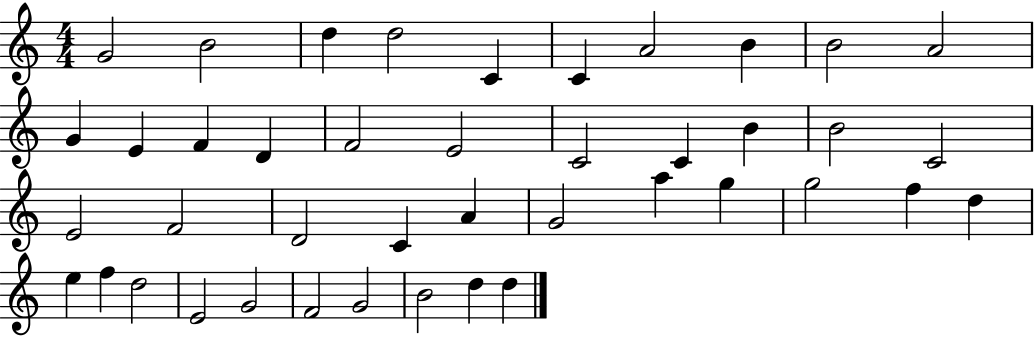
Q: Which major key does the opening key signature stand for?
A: C major